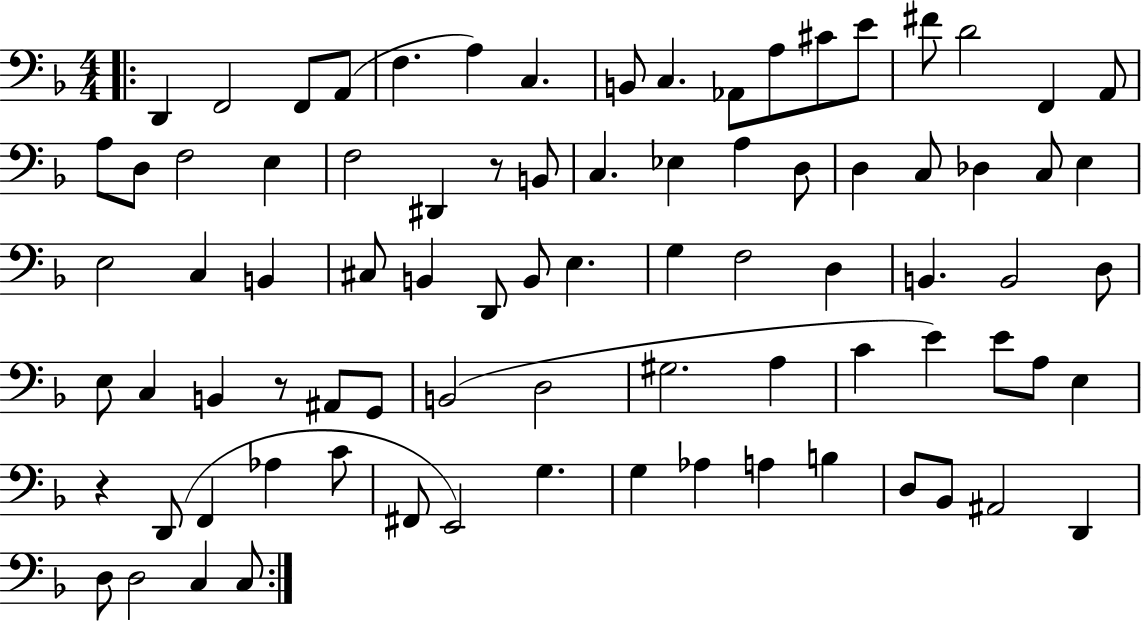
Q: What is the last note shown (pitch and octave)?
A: C3